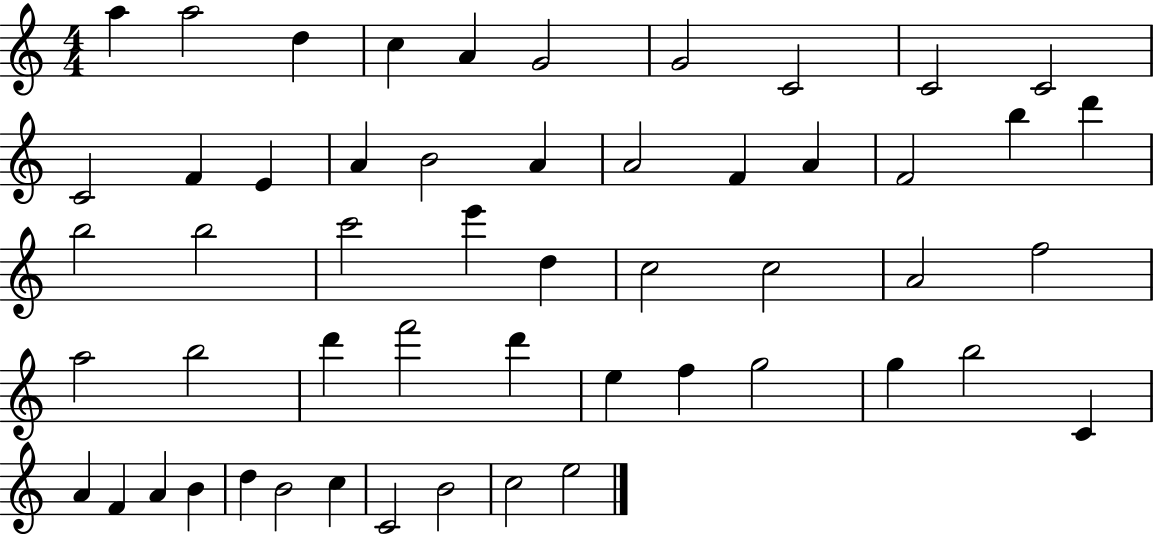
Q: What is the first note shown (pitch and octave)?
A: A5